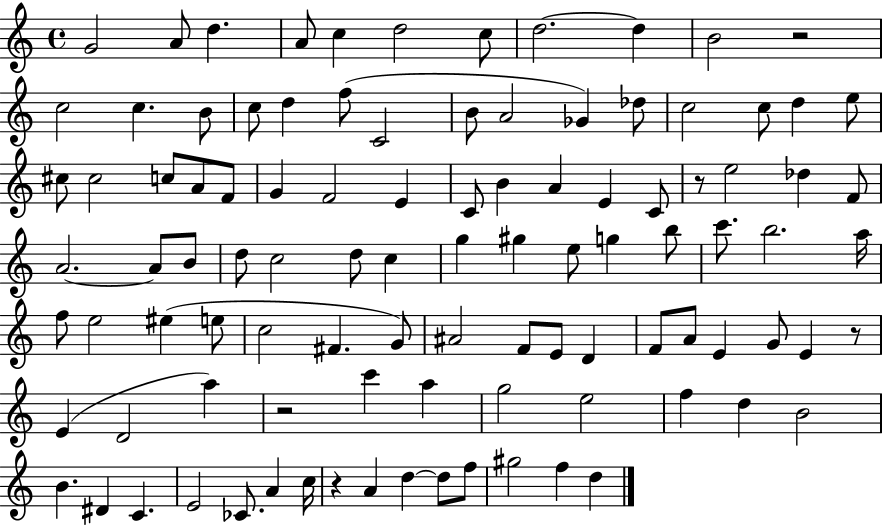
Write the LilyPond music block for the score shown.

{
  \clef treble
  \time 4/4
  \defaultTimeSignature
  \key c \major
  g'2 a'8 d''4. | a'8 c''4 d''2 c''8 | d''2.~ d''4 | b'2 r2 | \break c''2 c''4. b'8 | c''8 d''4 f''8( c'2 | b'8 a'2 ges'4) des''8 | c''2 c''8 d''4 e''8 | \break cis''8 cis''2 c''8 a'8 f'8 | g'4 f'2 e'4 | c'8 b'4 a'4 e'4 c'8 | r8 e''2 des''4 f'8 | \break a'2.~ a'8 b'8 | d''8 c''2 d''8 c''4 | g''4 gis''4 e''8 g''4 b''8 | c'''8. b''2. a''16 | \break f''8 e''2 eis''4( e''8 | c''2 fis'4. g'8) | ais'2 f'8 e'8 d'4 | f'8 a'8 e'4 g'8 e'4 r8 | \break e'4( d'2 a''4) | r2 c'''4 a''4 | g''2 e''2 | f''4 d''4 b'2 | \break b'4. dis'4 c'4. | e'2 ces'8. a'4 c''16 | r4 a'4 d''4~ d''8 f''8 | gis''2 f''4 d''4 | \break \bar "|."
}